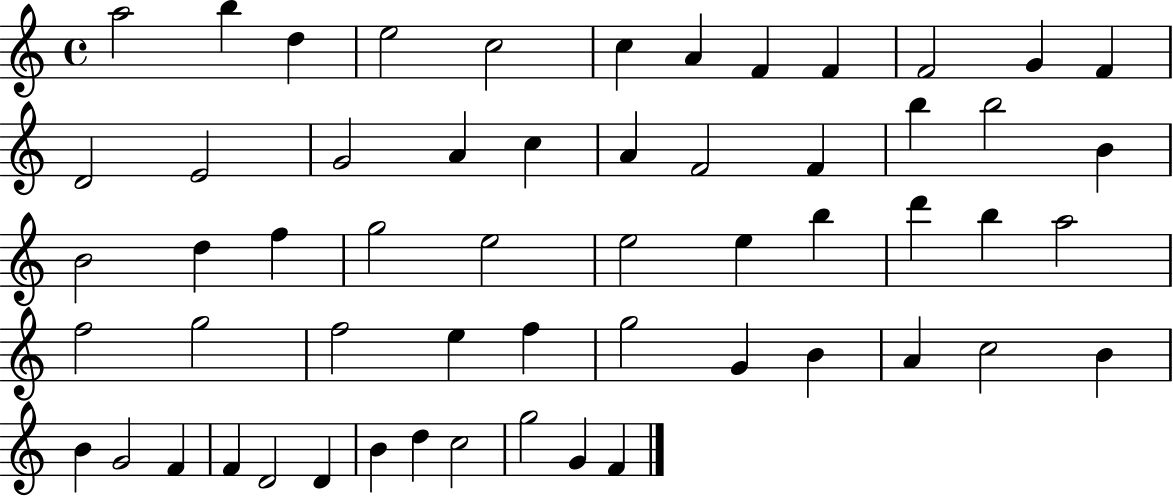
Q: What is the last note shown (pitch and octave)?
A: F4